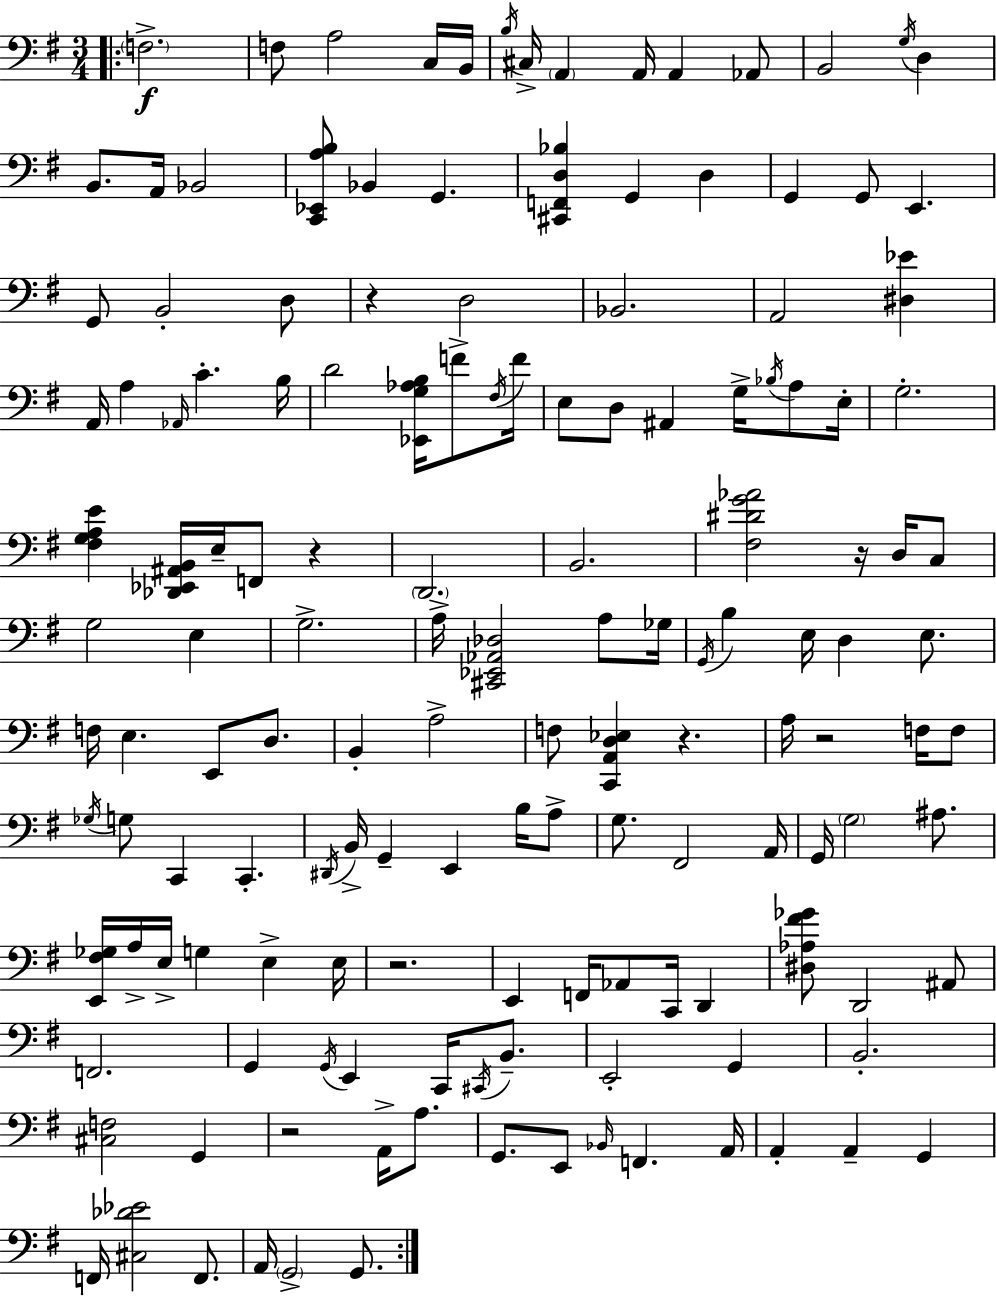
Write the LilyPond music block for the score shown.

{
  \clef bass
  \numericTimeSignature
  \time 3/4
  \key g \major
  \repeat volta 2 { \bar ".|:" \parenthesize f2.->\f | f8 a2 c16 b,16 | \acciaccatura { b16 } cis16-> \parenthesize a,4 a,16 a,4 aes,8 | b,2 \acciaccatura { g16 } d4 | \break b,8. a,16 bes,2 | <c, ees, a b>8 bes,4 g,4. | <cis, f, d bes>4 g,4 d4 | g,4 g,8 e,4. | \break g,8 b,2-. d8 | r4 d2 | bes,2. | a,2 <dis ees'>4 | \break a,16 a4 \grace { aes,16 } c'4.-. b16 | d'2 <ees, g aes b>16 f'8-> \acciaccatura { fis16 } f'16 | e8 d8 ais,4 g16-> \acciaccatura { bes16 } a8 e16-. | g2.-. | \break <fis g a e'>4 <des, ees, ais, b,>16 e16-- f,8 r4 | \parenthesize d,2. | b,2. | <fis dis' g' aes'>2 r16 d16 c8 | \break g2 e4 | g2.-> | a16-> <cis, ees, aes, des>2 a8 ges16 | \acciaccatura { g,16 } b4 e16 d4 e8. | \break f16 e4. e,8 d8. | b,4-. a2-> | f8 <c, a, d ees>4 r4. | a16 r2 f16 f8 | \break \acciaccatura { ges16 } g8 c,4 c,4.-. | \acciaccatura { dis,16 } b,16-> g,4-- e,4 b16 a8-> | g8. fis,2 a,16 | g,16 \parenthesize g2 ais8. | \break <e, fis ges>16 a16-> e16-> g4 e4-> e16 | r2. | e,4 f,16 aes,8 c,16 d,4 | <dis aes fis' ges'>8 d,2 ais,8 | \break f,2. | g,4 \acciaccatura { g,16 } e,4 c,16 \acciaccatura { cis,16 } b,8.-- | e,2-. g,4 | b,2.-. | \break <cis f>2 g,4 | r2 a,16-> a8. | g,8. e,8 \grace { bes,16 } f,4. a,16 | a,4-. a,4-- g,4 | \break f,16 <cis des' ees'>2 f,8. | a,16 \parenthesize g,2-> g,8. | }
}